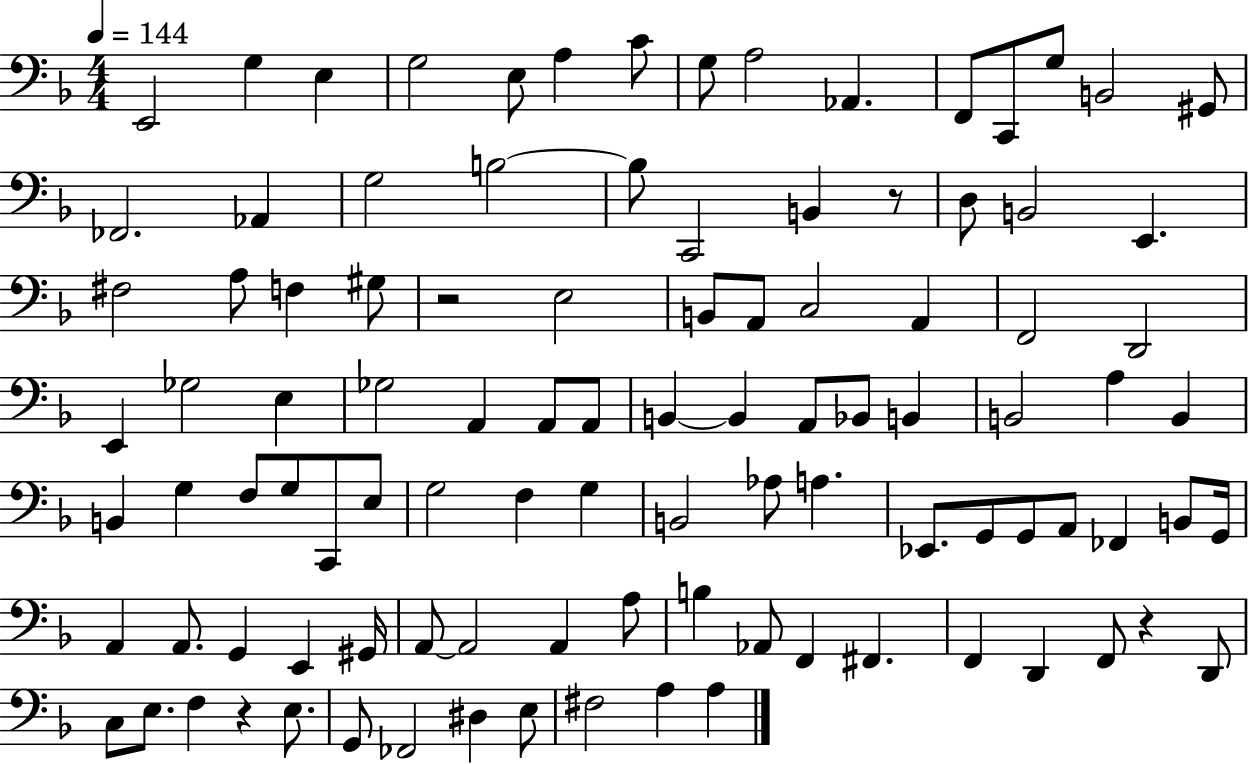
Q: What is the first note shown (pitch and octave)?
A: E2